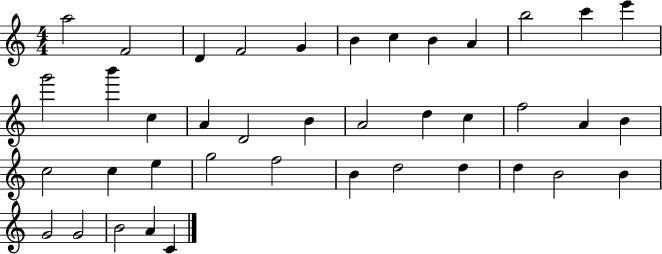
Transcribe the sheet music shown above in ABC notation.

X:1
T:
M:4/4
L:1/8
K:C
a4 F4 | D2 F4 G2 | B2 c2 B2 A2 | b4 c'2 e'2 |
g'4 b'2 c2 | A2 D4 B2 | A4 d2 c2 | f4 A2 B2 |
c4 c2 e2 | g4 f4 | B2 d4 d2 | d2 B4 B2 |
G4 G4 | B4 A2 C2 |]